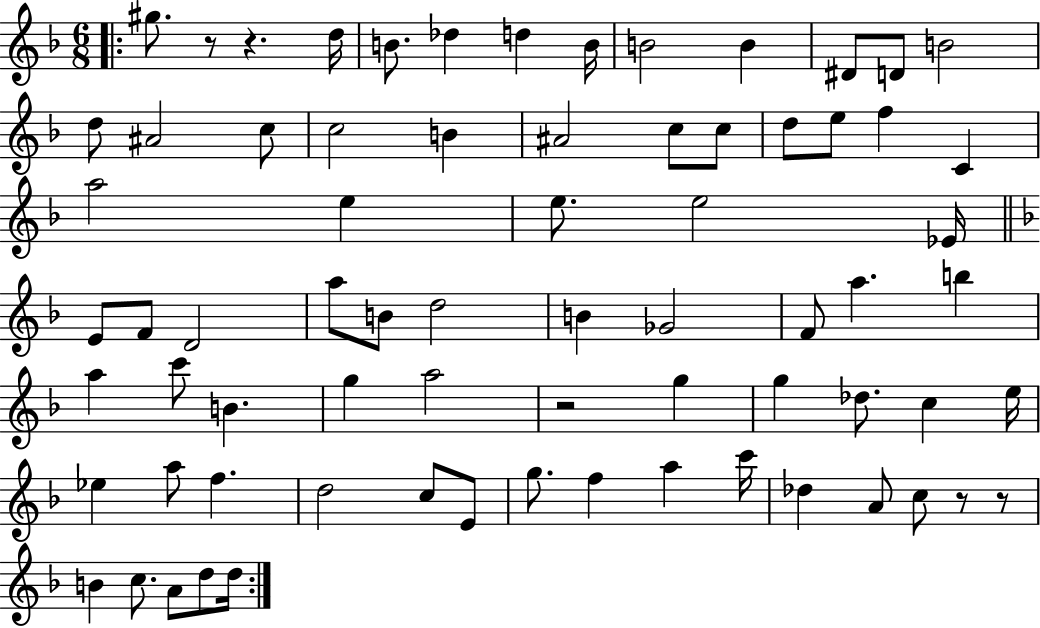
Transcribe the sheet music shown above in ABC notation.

X:1
T:
M:6/8
L:1/8
K:F
|: ^g3/2 z z3 d/2 | =B3/2 _d2 =d2 =B/2 | =B4 =B2 | ^D =D =B4 |
d ^A4 c | c4 =B2 | ^A4 c c | d e f2 C2 |
a4 e2 | e3/2 e4 _E/2 ||
K:F
E F D4 | a =B d4 | =B2 _G4 | F a3 =b2 |
a2 c' =B3 | g2 a4 | z4 g2 | g2 _d3/2 c2 e/2 |
_e2 a f3 | d4 c E | g3/2 f2 a2 c'/2 | _d2 A c z z |
=B2 c3/2 A d d/2 :|